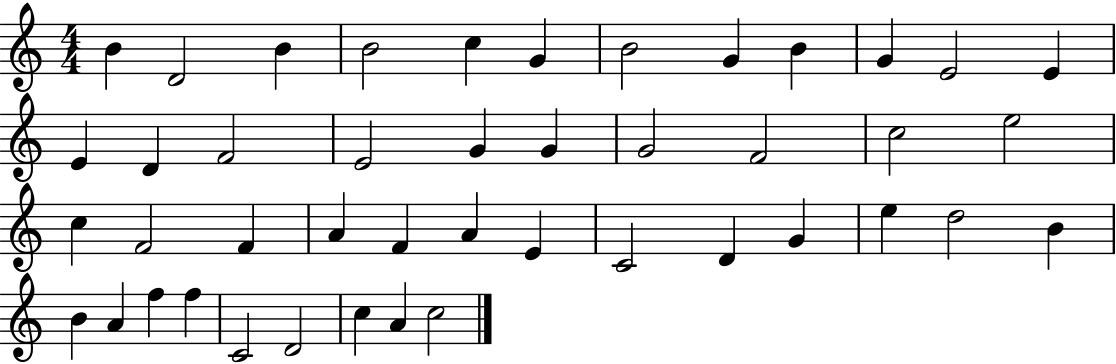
B4/q D4/h B4/q B4/h C5/q G4/q B4/h G4/q B4/q G4/q E4/h E4/q E4/q D4/q F4/h E4/h G4/q G4/q G4/h F4/h C5/h E5/h C5/q F4/h F4/q A4/q F4/q A4/q E4/q C4/h D4/q G4/q E5/q D5/h B4/q B4/q A4/q F5/q F5/q C4/h D4/h C5/q A4/q C5/h